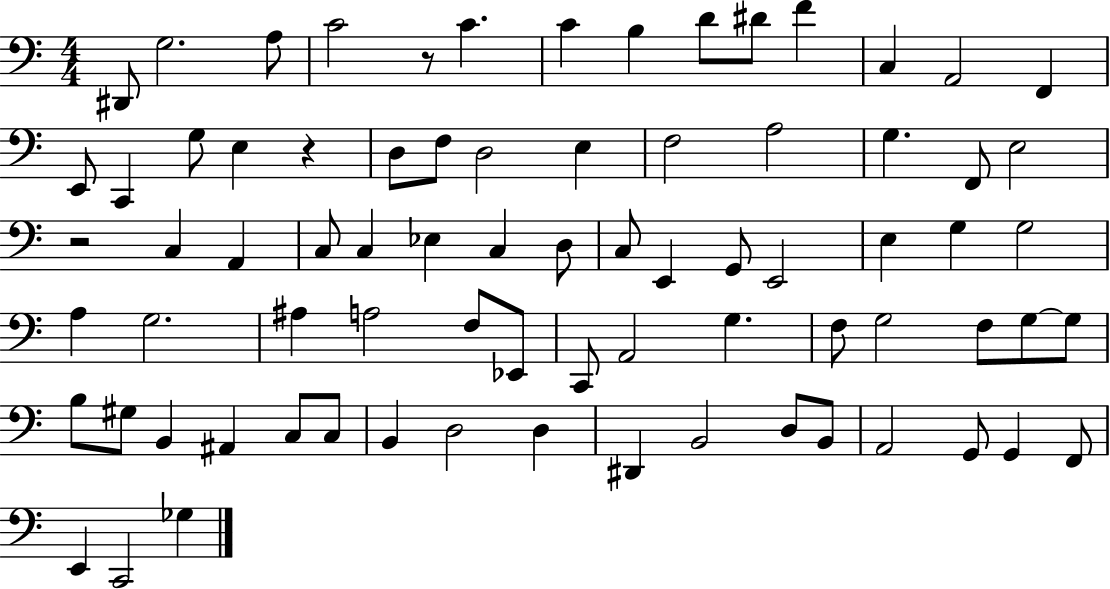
X:1
T:
M:4/4
L:1/8
K:C clef=bass
^D,, G,6 A, | C4 z C3 | C2 B,2 D ^D F2 | C,2 A,,4 F,,2 |
E,, C,,2 G, E,2 z2 | D, F, D,4 E,2 | F,4 A,4 | G,3 F,, E,4 |
z4 C,2 A,,2 | C, C,2 _E,2 C,2 D, | C, E,,2 G,, E,,4 | E,2 G,2 G,4 |
A,2 G,6 | ^A,2 =A,4 F, _E,, | C,, A,,4 G,3 | F, G,4 F, G,- G, |
B, ^G, B,,2 ^A,,2 C, C, | B,,2 D,4 D,2 | ^D,,2 B,,4 =D, B,, | A,,4 G,, G,,2 F,, |
E,,2 C,,4 _G,2 |]